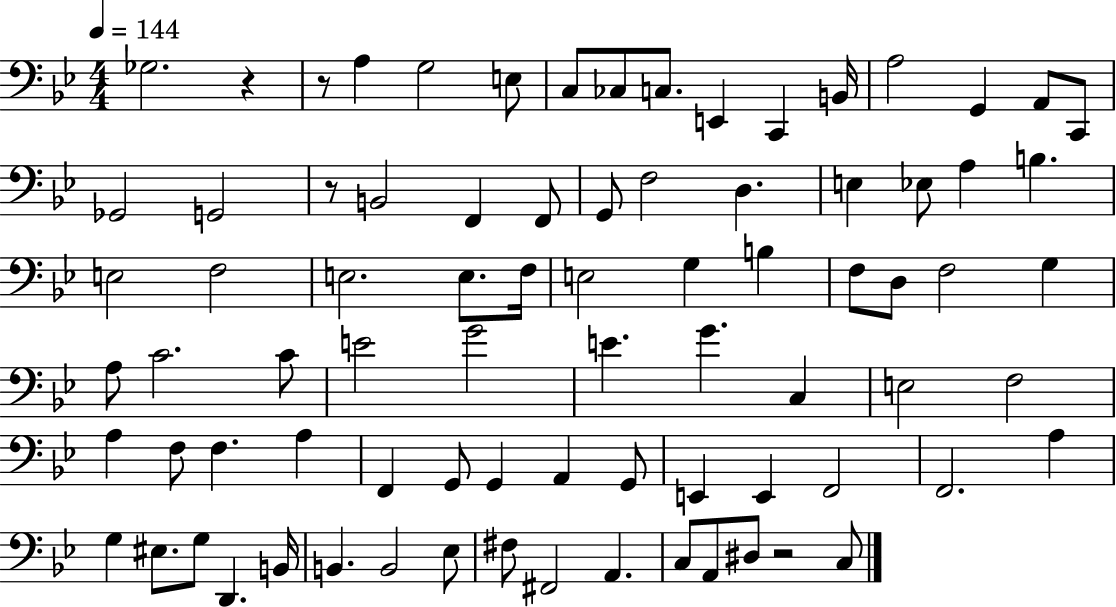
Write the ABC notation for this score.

X:1
T:
M:4/4
L:1/8
Q:1/4=144
K:Bb clef=bass
_G,6 z2 | z A,2 G,4 =E, | C, _C, =C,3/2 =E,,2 =C,,2 =B,,/2 | A,4 G,,2 A,, C,, |
_G,,4 =G,,4 | z =B,,4 F,,2 F,, | G,, F,4 D,3 | =E,2 _E, A,2 =B,3 |
=E,4 F,4 | =E,6 =E,3/2 F,/2 | =E,4 G,2 =B,2 | F, D, F,4 G,2 |
A, C6 C | =E4 G4 | =E3 G3 C,2 | =E,4 F,4 |
A,2 F, F,3 A,2 | F,,2 G,, G,,2 A,,2 G,, | =E,,2 =E,,2 F,,4 | F,,6 A,2 |
G,2 ^E,3/2 G, D,,3 =B,,/2 | =B,,3 =B,,4 E, | ^F, ^F,,4 A,,3 | C, A,, ^D, z4 C, |]